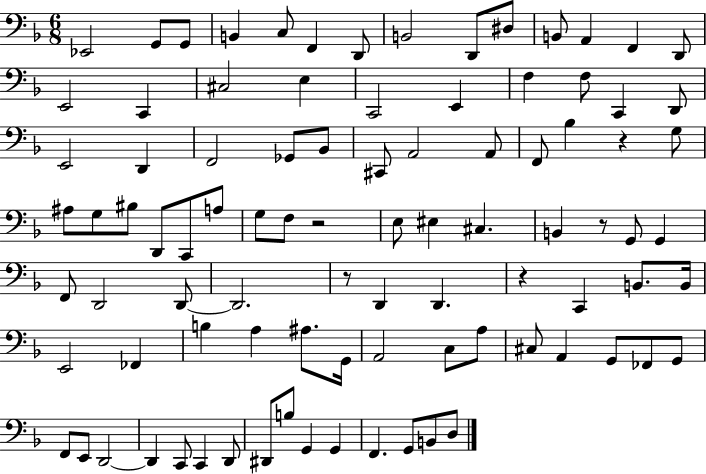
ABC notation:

X:1
T:
M:6/8
L:1/8
K:F clef=bass
_E,,4 G,, G,, | =B,,2 C, F,,2 D,, | =B,,4 D,, ^D, | =B,, A,,2 F,,2 D,, |
E,,4 C,,2 | ^C,4 E,2 | C,,4 E,,2 | F,2 F, C,,2 D,, |
E,,4 D,,2 | F,,4 _G,, B,, | ^C,, A,,4 A,, | F,, B,2 z2 G, |
^A, G, ^B, D,, C,, =A, | G, F, z4 | E, ^E,2 ^C,3 | =B,,2 z G,, G,,2 |
F,, D,,4 D,,- | D,,6 | z D,,2 D,,3 | z2 C,,2 =B,,3/2 =B,,/2 |
E,,4 _F,,2 | =B,2 A,2 ^A,3/2 G,,/2 | A,,4 C, A, | ^C, A,,2 G,, _F,, G,, |
F,, E,, D,,4- | D,,2 C,, C,,2 D,, | ^D,, =B, G,,2 G,,2 | F,,3 G,, =B,, D, |]